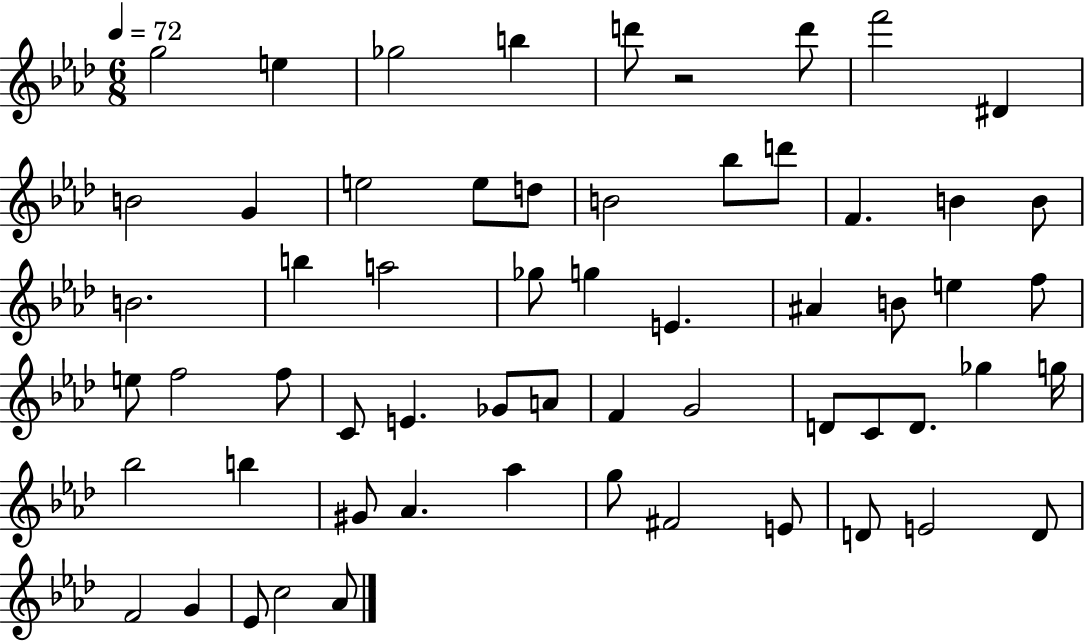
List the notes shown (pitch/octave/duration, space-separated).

G5/h E5/q Gb5/h B5/q D6/e R/h D6/e F6/h D#4/q B4/h G4/q E5/h E5/e D5/e B4/h Bb5/e D6/e F4/q. B4/q B4/e B4/h. B5/q A5/h Gb5/e G5/q E4/q. A#4/q B4/e E5/q F5/e E5/e F5/h F5/e C4/e E4/q. Gb4/e A4/e F4/q G4/h D4/e C4/e D4/e. Gb5/q G5/s Bb5/h B5/q G#4/e Ab4/q. Ab5/q G5/e F#4/h E4/e D4/e E4/h D4/e F4/h G4/q Eb4/e C5/h Ab4/e